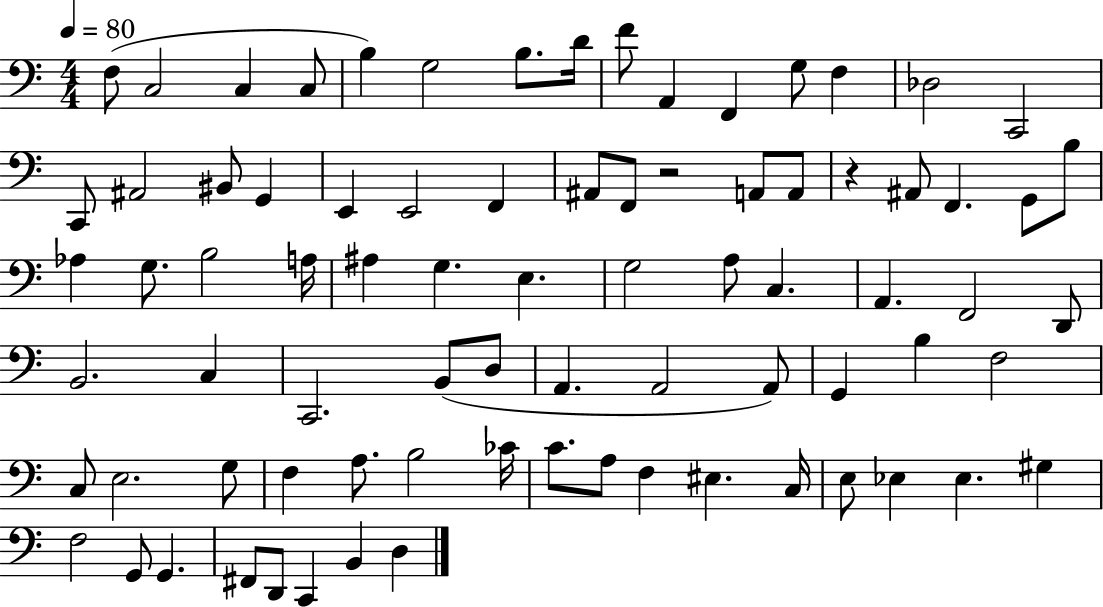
F3/e C3/h C3/q C3/e B3/q G3/h B3/e. D4/s F4/e A2/q F2/q G3/e F3/q Db3/h C2/h C2/e A#2/h B#2/e G2/q E2/q E2/h F2/q A#2/e F2/e R/h A2/e A2/e R/q A#2/e F2/q. G2/e B3/e Ab3/q G3/e. B3/h A3/s A#3/q G3/q. E3/q. G3/h A3/e C3/q. A2/q. F2/h D2/e B2/h. C3/q C2/h. B2/e D3/e A2/q. A2/h A2/e G2/q B3/q F3/h C3/e E3/h. G3/e F3/q A3/e. B3/h Cb4/s C4/e. A3/e F3/q E#3/q. C3/s E3/e Eb3/q Eb3/q. G#3/q F3/h G2/e G2/q. F#2/e D2/e C2/q B2/q D3/q